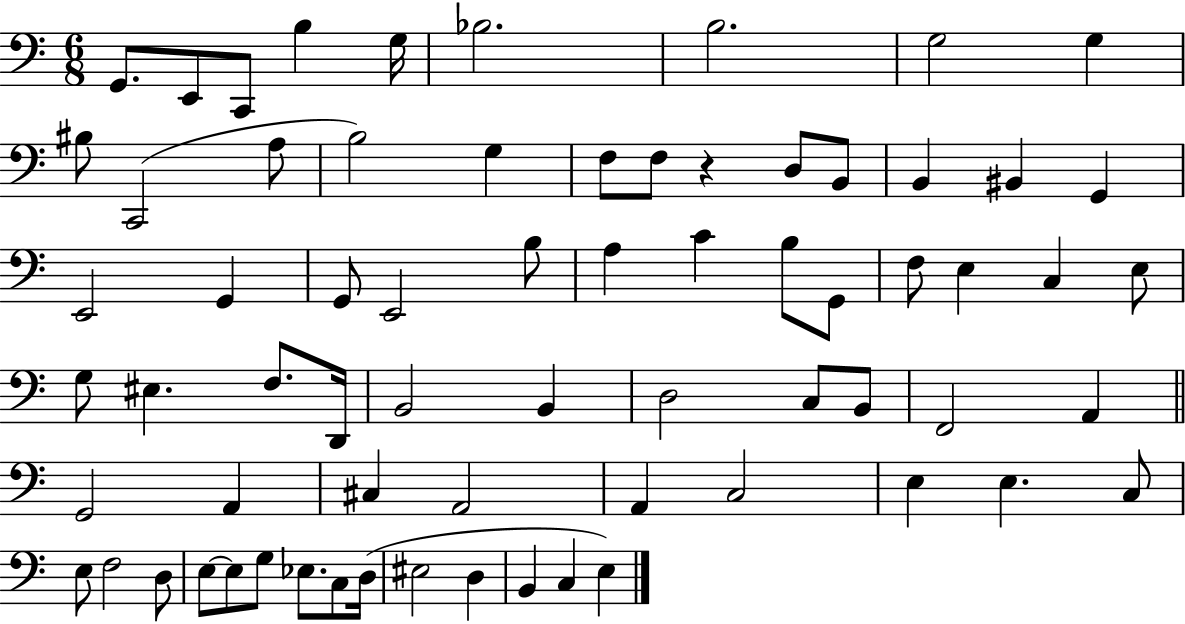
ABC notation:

X:1
T:
M:6/8
L:1/8
K:C clef=bass
G,,3/2 E,, C,, B,2 G,/2 | _B,6 | B,6 | G,4 G,2 |
^B, (C,,4 A, | B,4) G,2 | F, F, z2 D, B,, | B,,2 ^B,,2 G,,2 |
E,,4 G,,2 | G,, E,,4 B, | A,2 C2 B, G,, | F, E,2 C,2 E, |
G, ^E,3 F,3/2 D,,/2 | B,,4 B,,2 | D,4 C, B,, | F,,4 A,,2 ||
K:C clef=bass
G,,4 A,,2 | ^C,2 A,,4 | A,,2 C,4 | E,2 E,3 C, |
E, F,4 D, | E,- E, G, _E,3/2 C, (D,/2 | ^E,4 D,2 | B,,2 C,2 E,2) |]